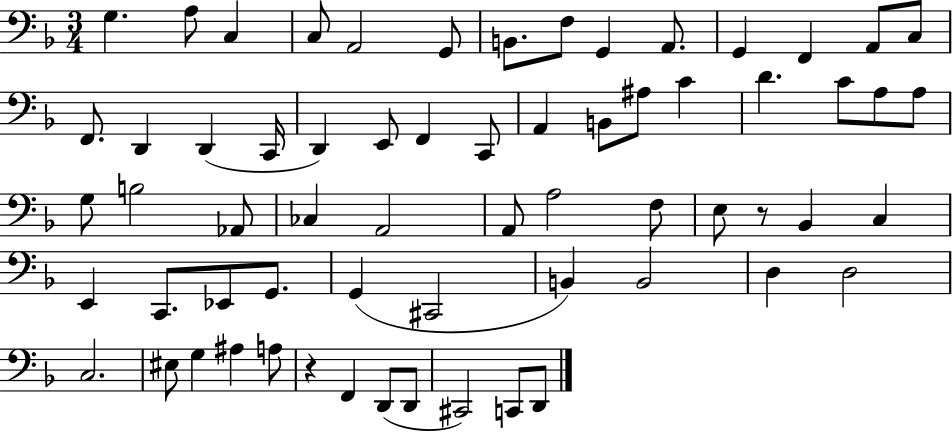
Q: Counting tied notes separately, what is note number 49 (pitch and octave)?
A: B2